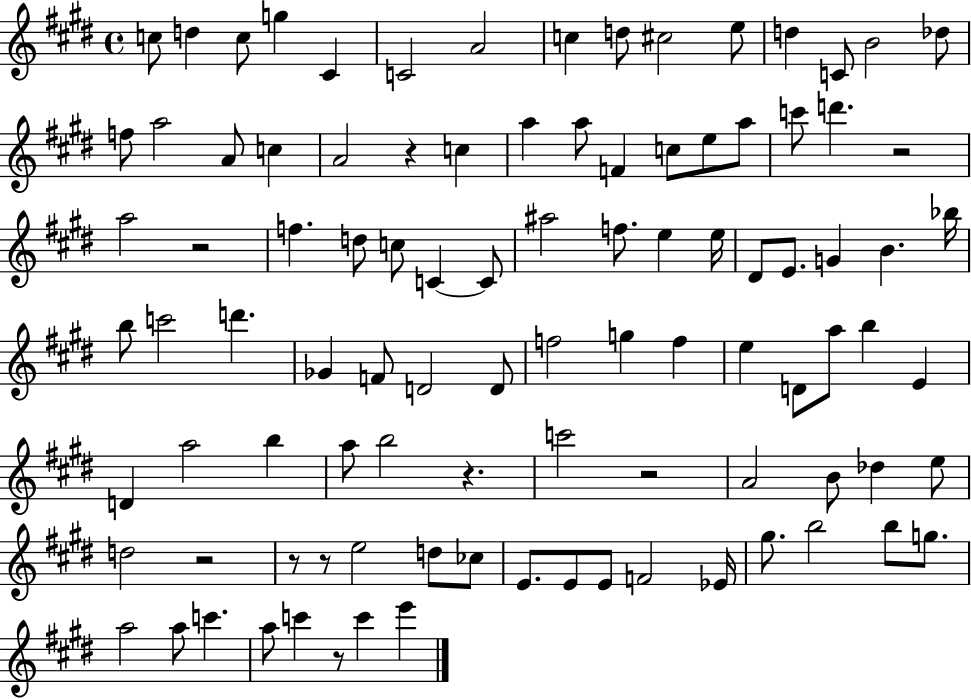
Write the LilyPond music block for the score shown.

{
  \clef treble
  \time 4/4
  \defaultTimeSignature
  \key e \major
  c''8 d''4 c''8 g''4 cis'4 | c'2 a'2 | c''4 d''8 cis''2 e''8 | d''4 c'8 b'2 des''8 | \break f''8 a''2 a'8 c''4 | a'2 r4 c''4 | a''4 a''8 f'4 c''8 e''8 a''8 | c'''8 d'''4. r2 | \break a''2 r2 | f''4. d''8 c''8 c'4~ c'8 | ais''2 f''8. e''4 e''16 | dis'8 e'8. g'4 b'4. bes''16 | \break b''8 c'''2 d'''4. | ges'4 f'8 d'2 d'8 | f''2 g''4 f''4 | e''4 d'8 a''8 b''4 e'4 | \break d'4 a''2 b''4 | a''8 b''2 r4. | c'''2 r2 | a'2 b'8 des''4 e''8 | \break d''2 r2 | r8 r8 e''2 d''8 ces''8 | e'8. e'8 e'8 f'2 ees'16 | gis''8. b''2 b''8 g''8. | \break a''2 a''8 c'''4. | a''8 c'''4 r8 c'''4 e'''4 | \bar "|."
}